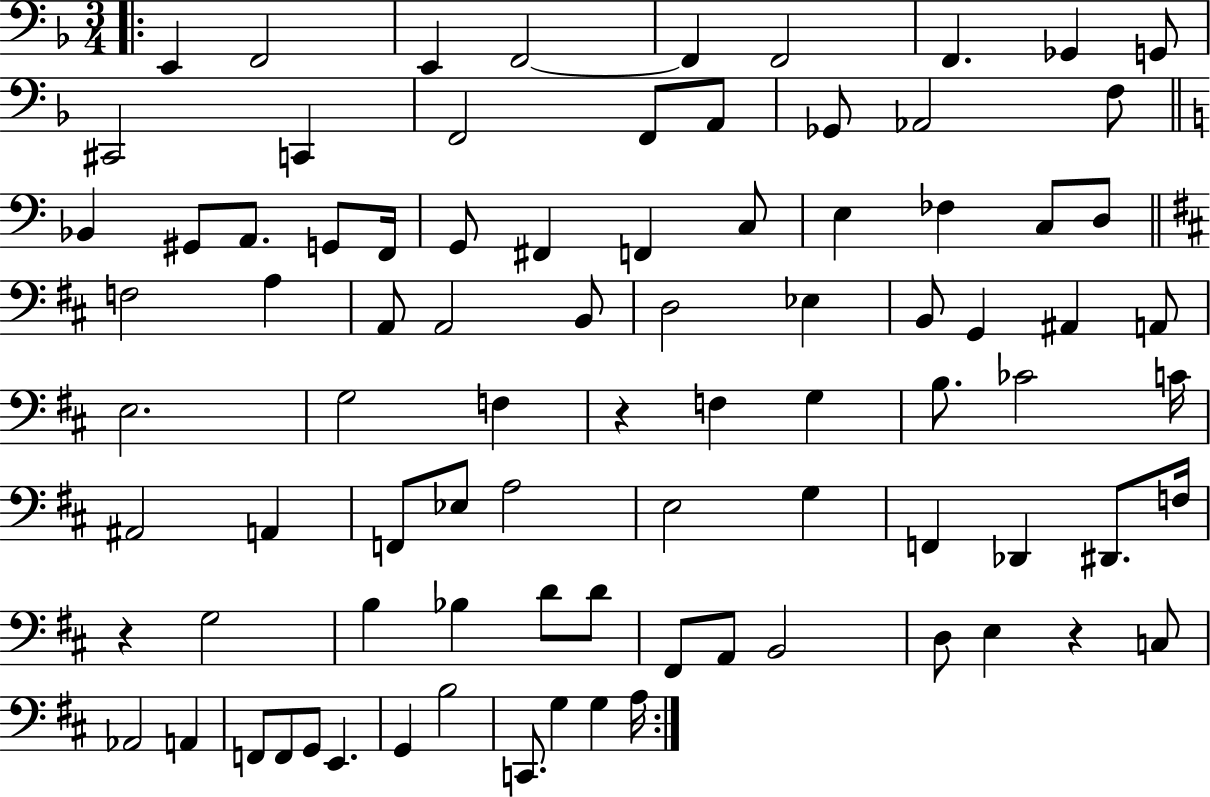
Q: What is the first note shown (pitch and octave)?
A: E2